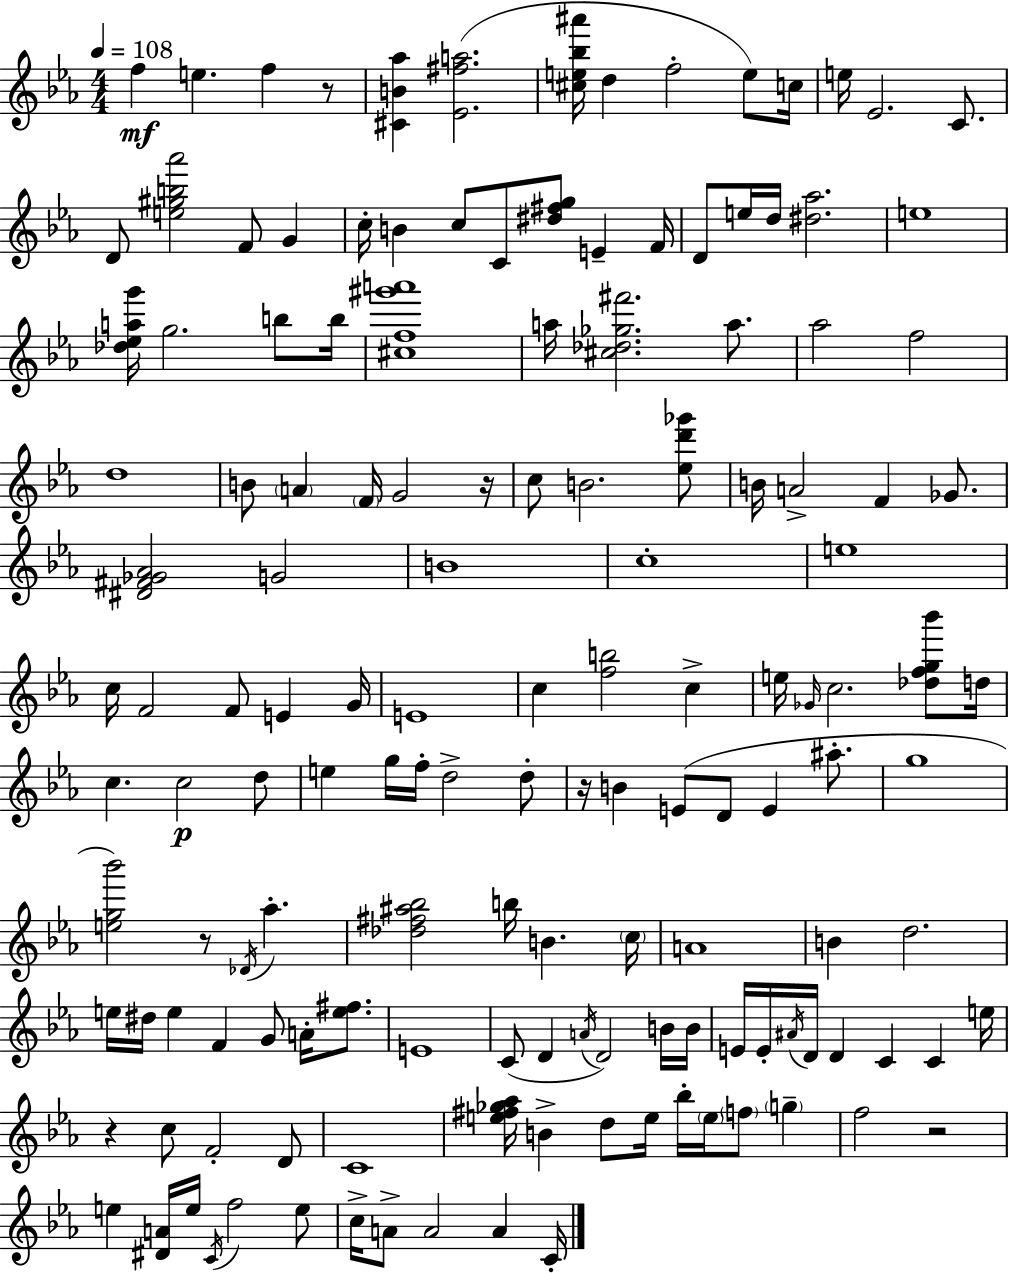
F5/q E5/q. F5/q R/e [C#4,B4,Ab5]/q [Eb4,F#5,A5]/h. [C#5,E5,Bb5,A#6]/s D5/q F5/h E5/e C5/s E5/s Eb4/h. C4/e. D4/e [E5,G#5,B5,Ab6]/h F4/e G4/q C5/s B4/q C5/e C4/e [D#5,F#5,G5]/e E4/q F4/s D4/e E5/s D5/s [D#5,Ab5]/h. E5/w [Db5,Eb5,A5,G6]/s G5/h. B5/e B5/s [C#5,F5,G#6,A6]/w A5/s [C#5,Db5,Gb5,F#6]/h. A5/e. Ab5/h F5/h D5/w B4/e A4/q F4/s G4/h R/s C5/e B4/h. [Eb5,D6,Gb6]/e B4/s A4/h F4/q Gb4/e. [D#4,F#4,Gb4,Ab4]/h G4/h B4/w C5/w E5/w C5/s F4/h F4/e E4/q G4/s E4/w C5/q [F5,B5]/h C5/q E5/s {Gb4/s} C5/h. [Db5,F5,G5,Bb6]/e D5/s C5/q. C5/h D5/e E5/q G5/s F5/s D5/h D5/e R/s B4/q E4/e D4/e E4/q A#5/e. G5/w [E5,G5,Bb6]/h R/e {Db4/s} Ab5/q. [Db5,F#5,A#5,Bb5]/h B5/s B4/q. C5/s A4/w B4/q D5/h. E5/s D#5/s E5/q F4/q G4/e A4/s [E5,F#5]/e. E4/w C4/e D4/q {A4/s} D4/h B4/s B4/s E4/s E4/s {A#4/s} D4/s D4/q C4/q C4/q E5/s R/q C5/e F4/h D4/e C4/w [E5,F#5,Gb5,Ab5]/s B4/q D5/e E5/s Bb5/s E5/s F5/e G5/q F5/h R/h E5/q [D#4,A4]/s E5/s {C4/s} F5/h E5/e C5/s A4/e A4/h A4/q C4/s